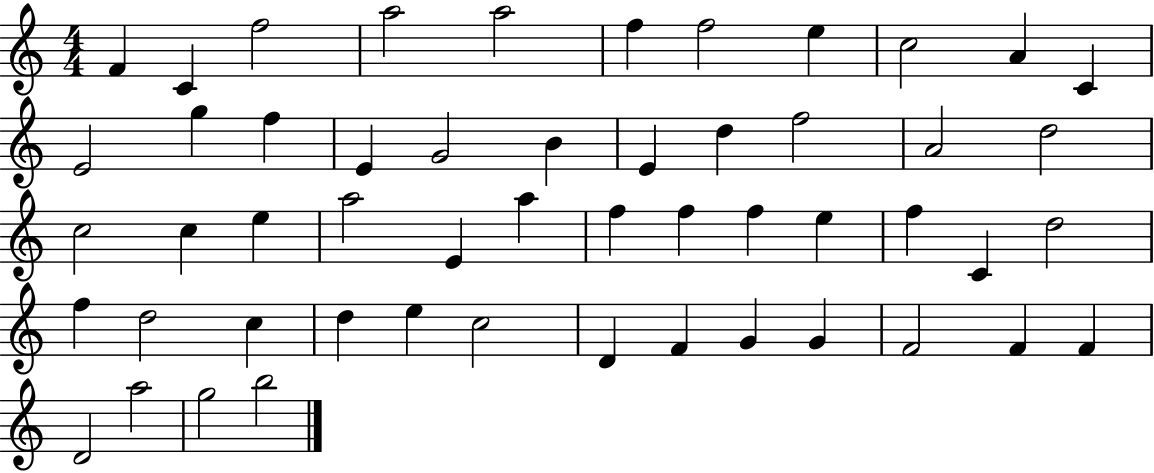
F4/q C4/q F5/h A5/h A5/h F5/q F5/h E5/q C5/h A4/q C4/q E4/h G5/q F5/q E4/q G4/h B4/q E4/q D5/q F5/h A4/h D5/h C5/h C5/q E5/q A5/h E4/q A5/q F5/q F5/q F5/q E5/q F5/q C4/q D5/h F5/q D5/h C5/q D5/q E5/q C5/h D4/q F4/q G4/q G4/q F4/h F4/q F4/q D4/h A5/h G5/h B5/h